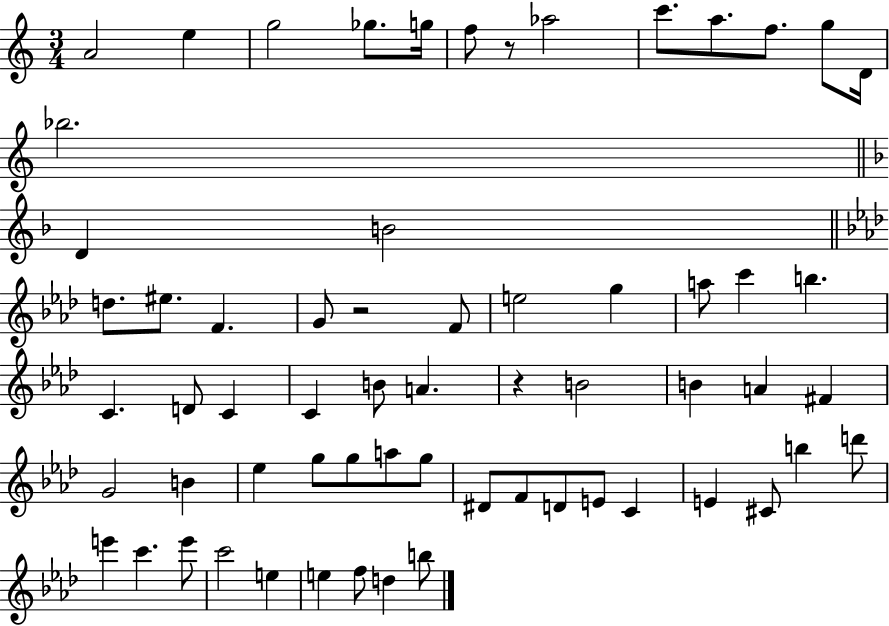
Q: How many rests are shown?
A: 3